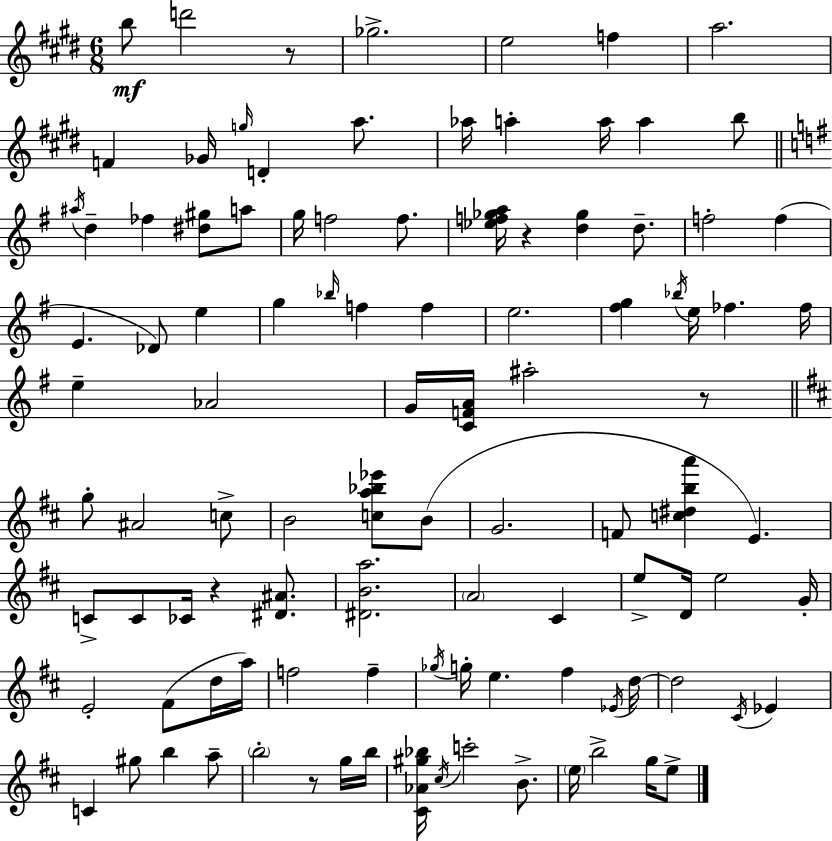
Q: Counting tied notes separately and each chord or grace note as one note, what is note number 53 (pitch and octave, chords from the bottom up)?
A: B4